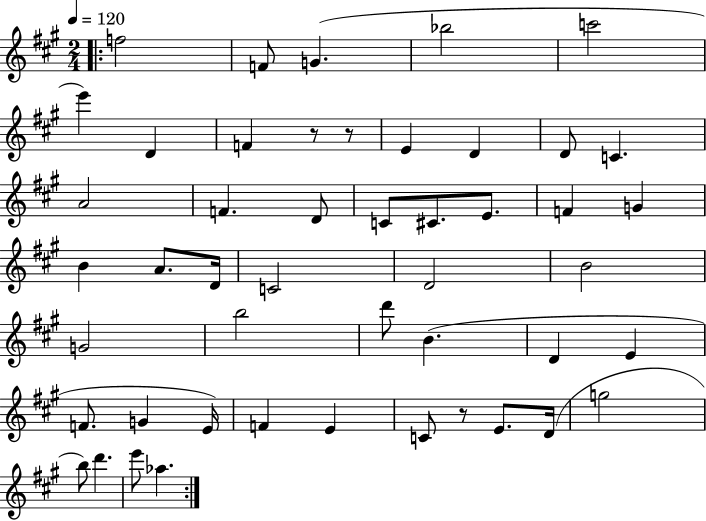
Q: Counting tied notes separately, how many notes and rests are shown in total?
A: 48